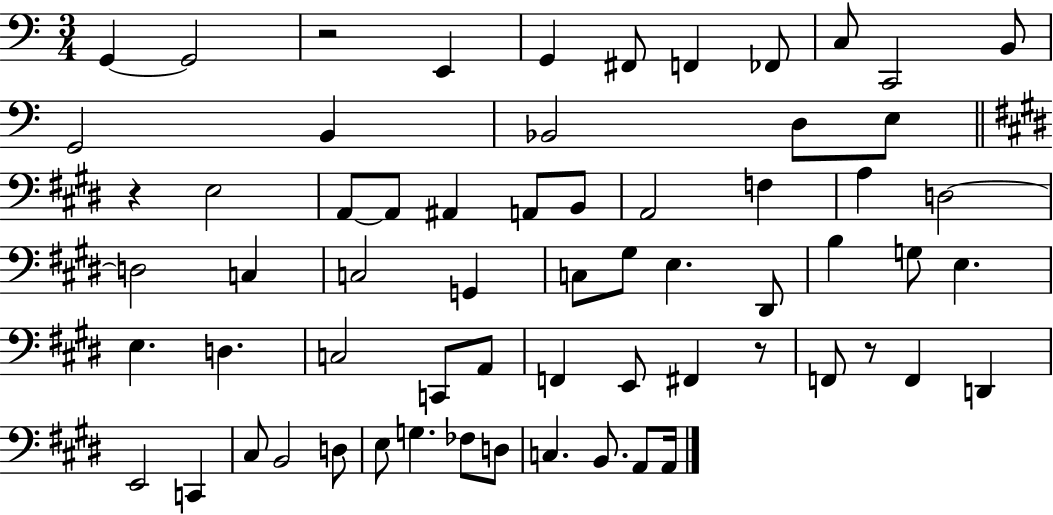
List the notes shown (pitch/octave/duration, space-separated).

G2/q G2/h R/h E2/q G2/q F#2/e F2/q Fb2/e C3/e C2/h B2/e G2/h B2/q Bb2/h D3/e E3/e R/q E3/h A2/e A2/e A#2/q A2/e B2/e A2/h F3/q A3/q D3/h D3/h C3/q C3/h G2/q C3/e G#3/e E3/q. D#2/e B3/q G3/e E3/q. E3/q. D3/q. C3/h C2/e A2/e F2/q E2/e F#2/q R/e F2/e R/e F2/q D2/q E2/h C2/q C#3/e B2/h D3/e E3/e G3/q. Fb3/e D3/e C3/q. B2/e. A2/e A2/s